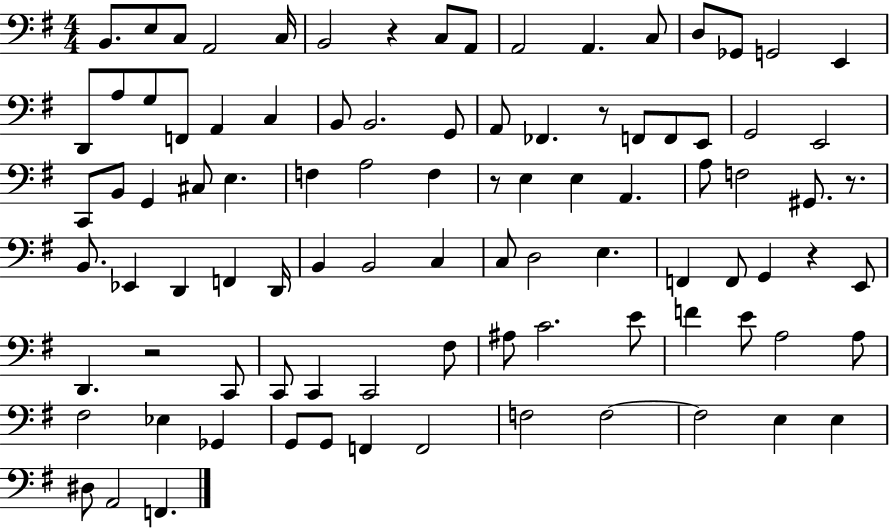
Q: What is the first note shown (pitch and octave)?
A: B2